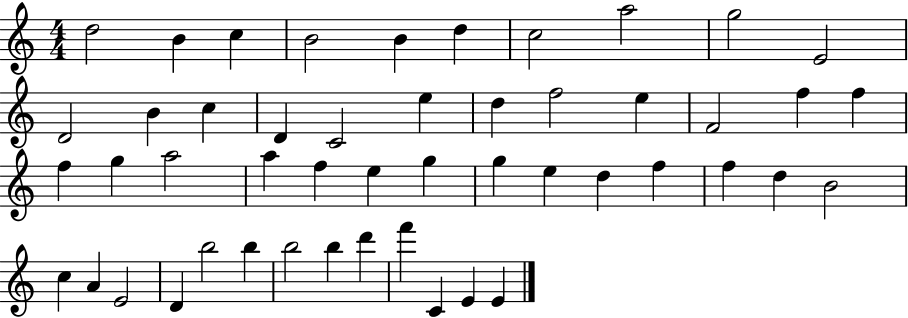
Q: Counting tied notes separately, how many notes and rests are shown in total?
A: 49